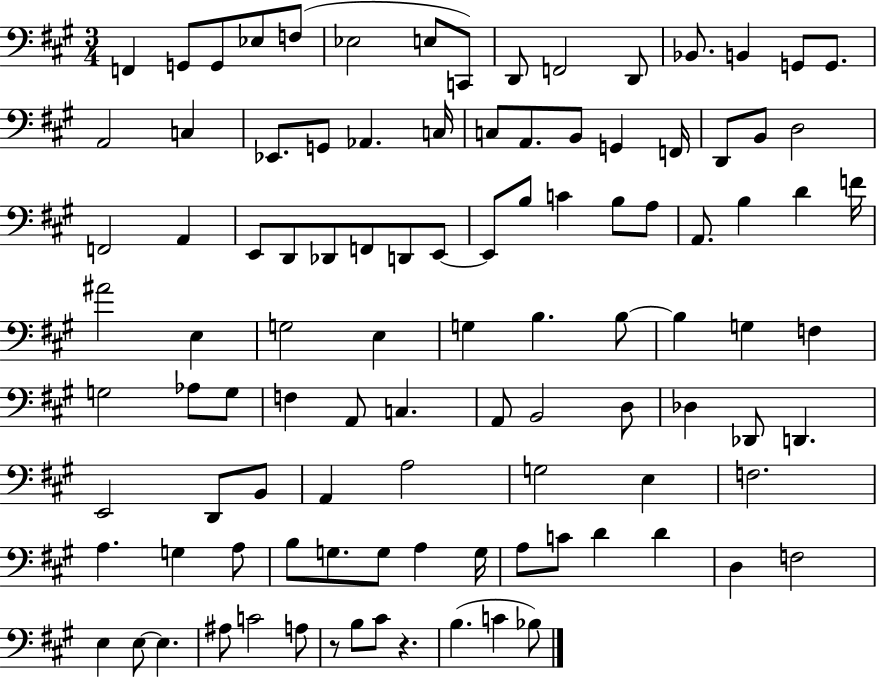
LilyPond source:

{
  \clef bass
  \numericTimeSignature
  \time 3/4
  \key a \major
  f,4 g,8 g,8 ees8 f8( | ees2 e8 c,8) | d,8 f,2 d,8 | bes,8. b,4 g,8 g,8. | \break a,2 c4 | ees,8. g,8 aes,4. c16 | c8 a,8. b,8 g,4 f,16 | d,8 b,8 d2 | \break f,2 a,4 | e,8 d,8 des,8 f,8 d,8 e,8~ | e,8 b8 c'4 b8 a8 | a,8. b4 d'4 f'16 | \break ais'2 e4 | g2 e4 | g4 b4. b8~ | b4 g4 f4 | \break g2 aes8 g8 | f4 a,8 c4. | a,8 b,2 d8 | des4 des,8 d,4. | \break e,2 d,8 b,8 | a,4 a2 | g2 e4 | f2. | \break a4. g4 a8 | b8 g8. g8 a4 g16 | a8 c'8 d'4 d'4 | d4 f2 | \break e4 e8~ e4. | ais8 c'2 a8 | r8 b8 cis'8 r4. | b4.( c'4 bes8) | \break \bar "|."
}